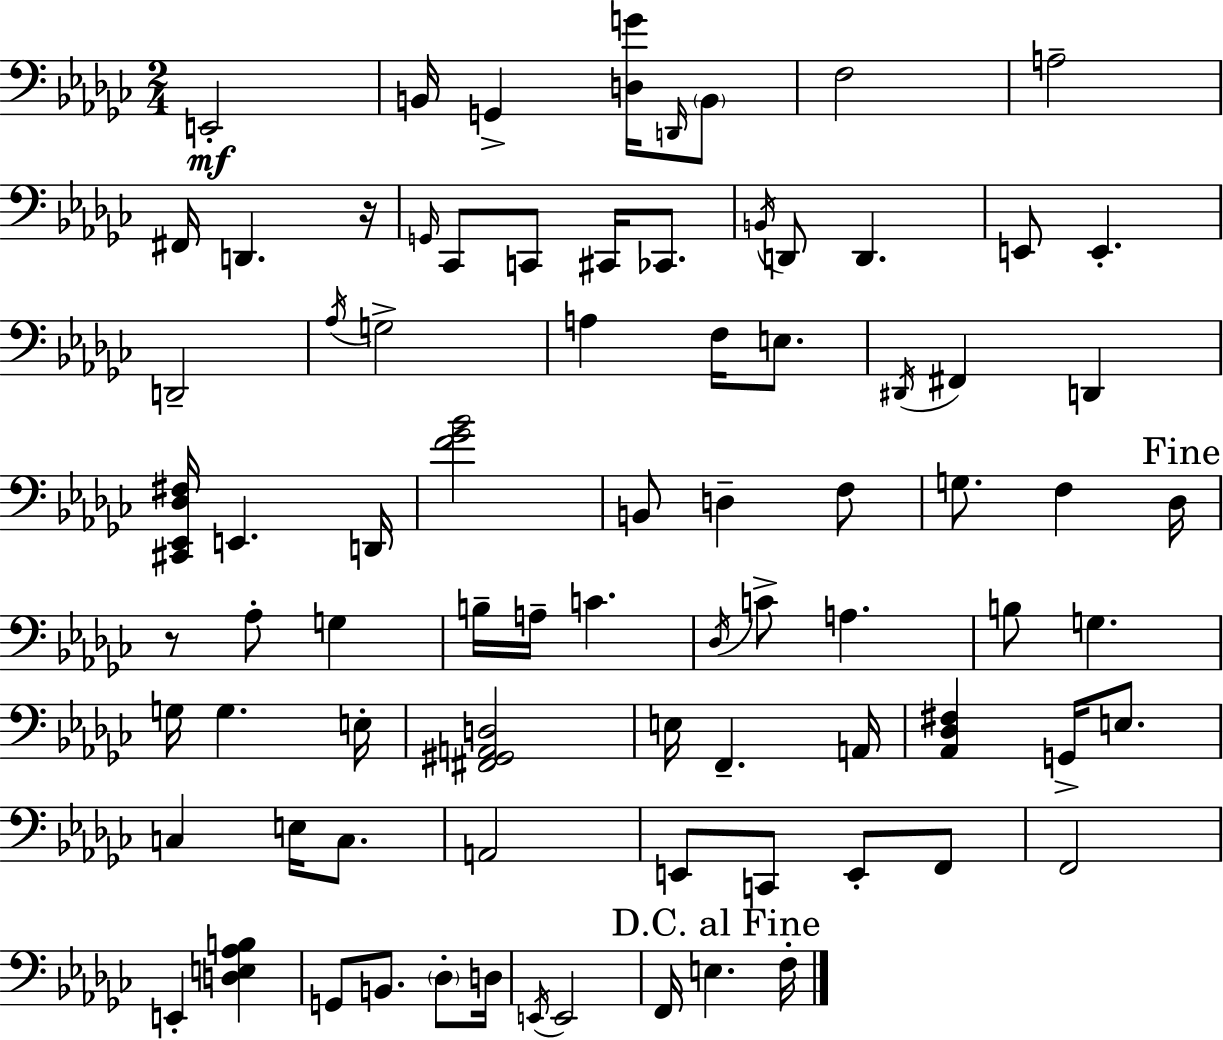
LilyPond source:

{
  \clef bass
  \numericTimeSignature
  \time 2/4
  \key ees \minor
  e,2-.\mf | b,16 g,4-> <d g'>16 \grace { d,16 } \parenthesize b,8 | f2 | a2-- | \break fis,16 d,4. r16 | \grace { g,16 } ces,8 c,8 cis,16 ces,8. | \acciaccatura { b,16 } d,8 d,4. | e,8 e,4.-. | \break d,2-- | \acciaccatura { aes16 } g2-> | a4 f16 e8. | \acciaccatura { dis,16 } fis,4 d,4 | \break <cis, ees, des fis>16 e,4. d,16 | <f' ges' bes'>2 | b,8 d4-- f8 | g8. f4 des16 | \break \once \override Score.RehearsalMark.break-visibility = #begin-of-line-invisible \once \override Score.RehearsalMark.self-alignment-X = #RIGHT \mark "Fine" r8 aes8-. g4 | b16-- a16-- c'4. | \acciaccatura { des16 } c'8-> a4. | b8 g4. | \break g16 g4. e16-. | <fis, gis, a, d>2 | e16 f,4.-- a,16 | <aes, des fis>4 g,16-> e8. | \break c4 e16 c8. | a,2 | e,8 c,8 e,8-. f,8 | f,2 | \break e,4-. <d e aes b>4 | g,8 b,8. \parenthesize des8-. d16 | \acciaccatura { e,16 } e,2 | f,16 e4. f16-. | \break \once \override Score.RehearsalMark.break-visibility = #begin-of-line-invisible \once \override Score.RehearsalMark.self-alignment-X = #RIGHT \mark "D.C. al Fine" \bar "|."
}